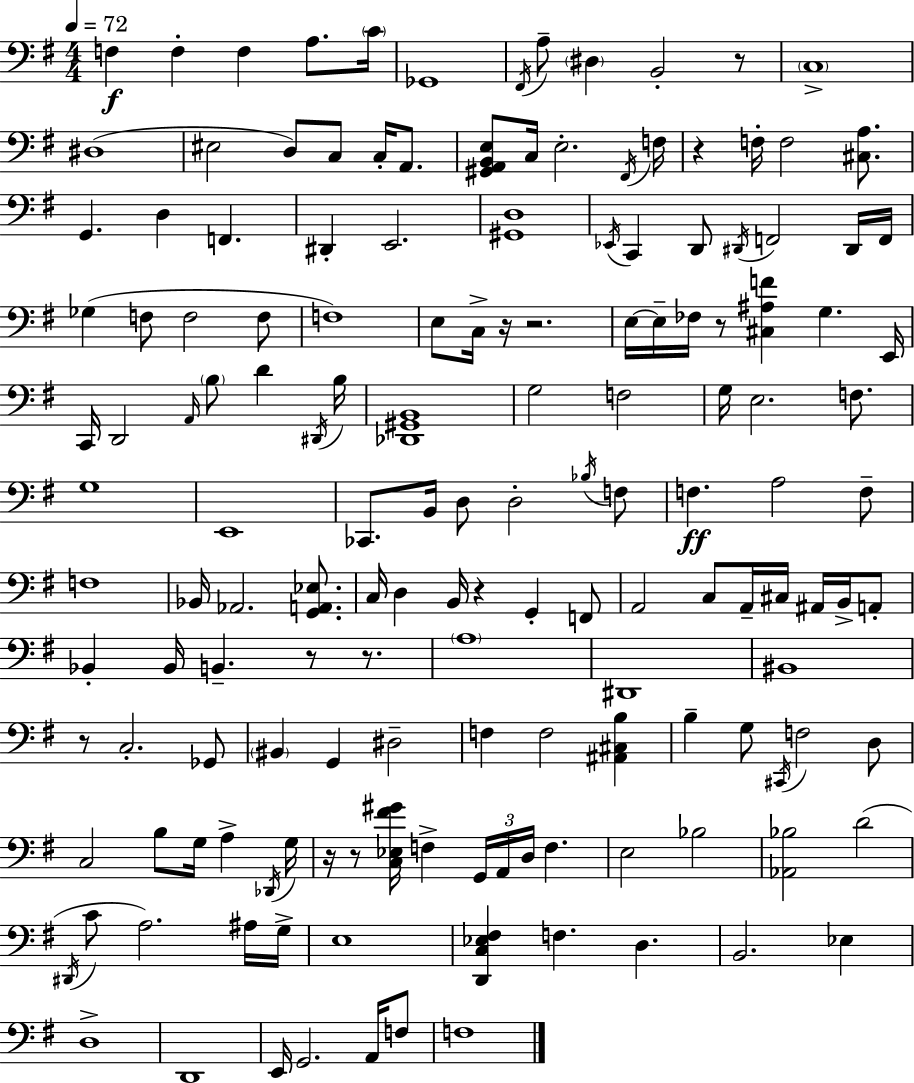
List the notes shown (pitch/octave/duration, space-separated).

F3/q F3/q F3/q A3/e. C4/s Gb2/w {F#2/s} A3/e D#3/q B2/h R/e C3/w D#3/w E#3/h D3/e C3/e C3/s A2/e. [G#2,A2,B2,E3]/e C3/s E3/h. {F#2/s} F3/s R/q F3/s F3/h [C#3,A3]/e. G2/q. D3/q F2/q. D#2/q E2/h. [G#2,D3]/w {Eb2/s} C2/q D2/e {D#2/s} F2/h D#2/s F2/s Gb3/q F3/e F3/h F3/e F3/w E3/e C3/s R/s R/h. E3/s E3/s Fb3/s R/e [C#3,A#3,F4]/q G3/q. E2/s C2/s D2/h {A2/s} B3/e D4/q {D#2/s} B3/s [Db2,G#2,B2]/w G3/h F3/h G3/s E3/h. F3/e. G3/w E2/w Cb2/e. B2/s D3/e D3/h {Bb3/s} F3/e F3/q. A3/h F3/e F3/w Bb2/s Ab2/h. [G2,A2,Eb3]/e. C3/s D3/q B2/s R/q G2/q F2/e A2/h C3/e A2/s C#3/s A#2/s B2/s A2/e Bb2/q Bb2/s B2/q. R/e R/e. A3/w D#2/w B#2/w R/e C3/h. Gb2/e B#2/q G2/q D#3/h F3/q F3/h [A#2,C#3,B3]/q B3/q G3/e {C#2/s} F3/h D3/e C3/h B3/e G3/s A3/q {Db2/s} G3/s R/s R/e [C3,Eb3,F#4,G#4]/s F3/q 3(G2/s A2/s D3/s) F3/q. E3/h Bb3/h [Ab2,Bb3]/h D4/h {D#2/s} C4/e A3/h. A#3/s G3/s E3/w [D2,C3,Eb3,F#3]/q F3/q. D3/q. B2/h. Eb3/q D3/w D2/w E2/s G2/h. A2/s F3/e F3/w